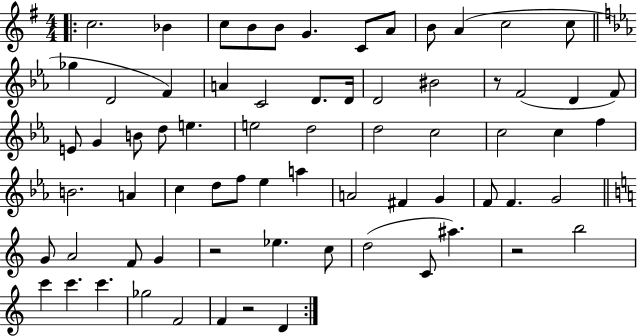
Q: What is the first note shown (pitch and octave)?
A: C5